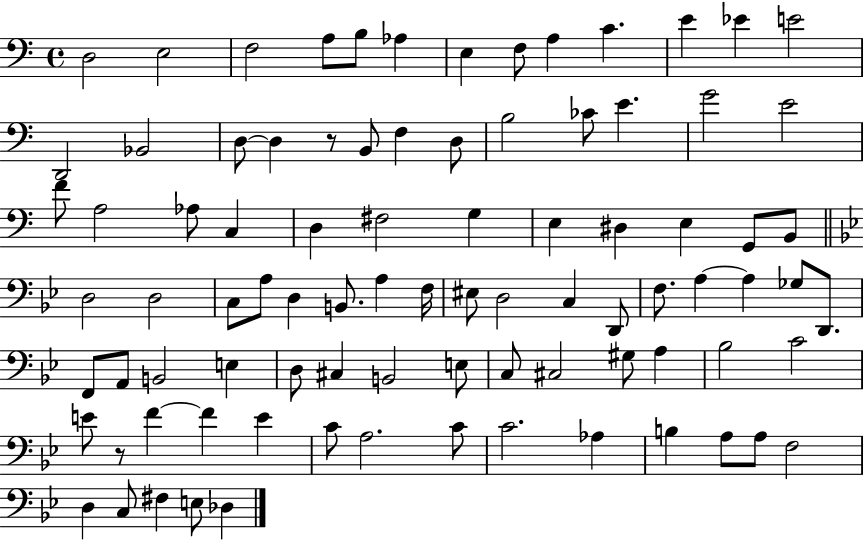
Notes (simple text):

D3/h E3/h F3/h A3/e B3/e Ab3/q E3/q F3/e A3/q C4/q. E4/q Eb4/q E4/h D2/h Bb2/h D3/e D3/q R/e B2/e F3/q D3/e B3/h Cb4/e E4/q. G4/h E4/h F4/e A3/h Ab3/e C3/q D3/q F#3/h G3/q E3/q D#3/q E3/q G2/e B2/e D3/h D3/h C3/e A3/e D3/q B2/e. A3/q F3/s E#3/e D3/h C3/q D2/e F3/e. A3/q A3/q Gb3/e D2/e. F2/e A2/e B2/h E3/q D3/e C#3/q B2/h E3/e C3/e C#3/h G#3/e A3/q Bb3/h C4/h E4/e R/e F4/q F4/q E4/q C4/e A3/h. C4/e C4/h. Ab3/q B3/q A3/e A3/e F3/h D3/q C3/e F#3/q E3/e Db3/q